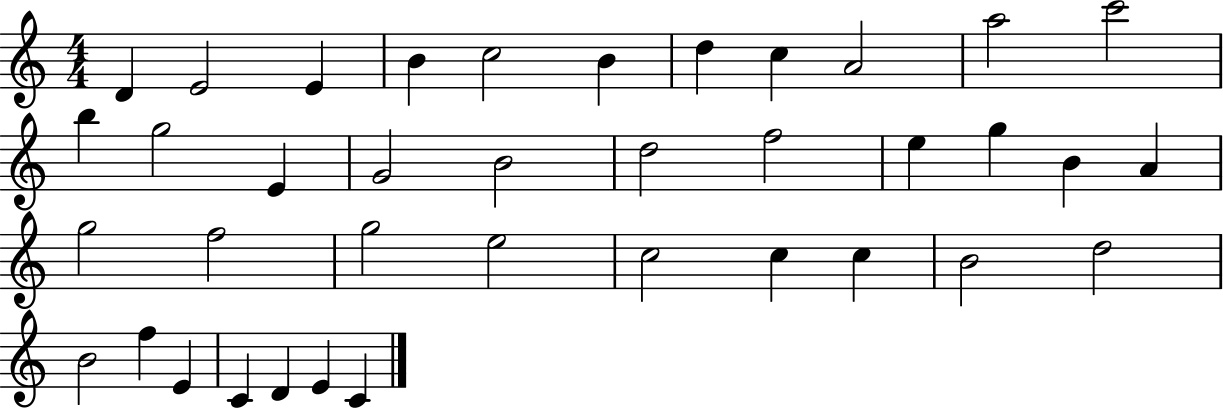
D4/q E4/h E4/q B4/q C5/h B4/q D5/q C5/q A4/h A5/h C6/h B5/q G5/h E4/q G4/h B4/h D5/h F5/h E5/q G5/q B4/q A4/q G5/h F5/h G5/h E5/h C5/h C5/q C5/q B4/h D5/h B4/h F5/q E4/q C4/q D4/q E4/q C4/q